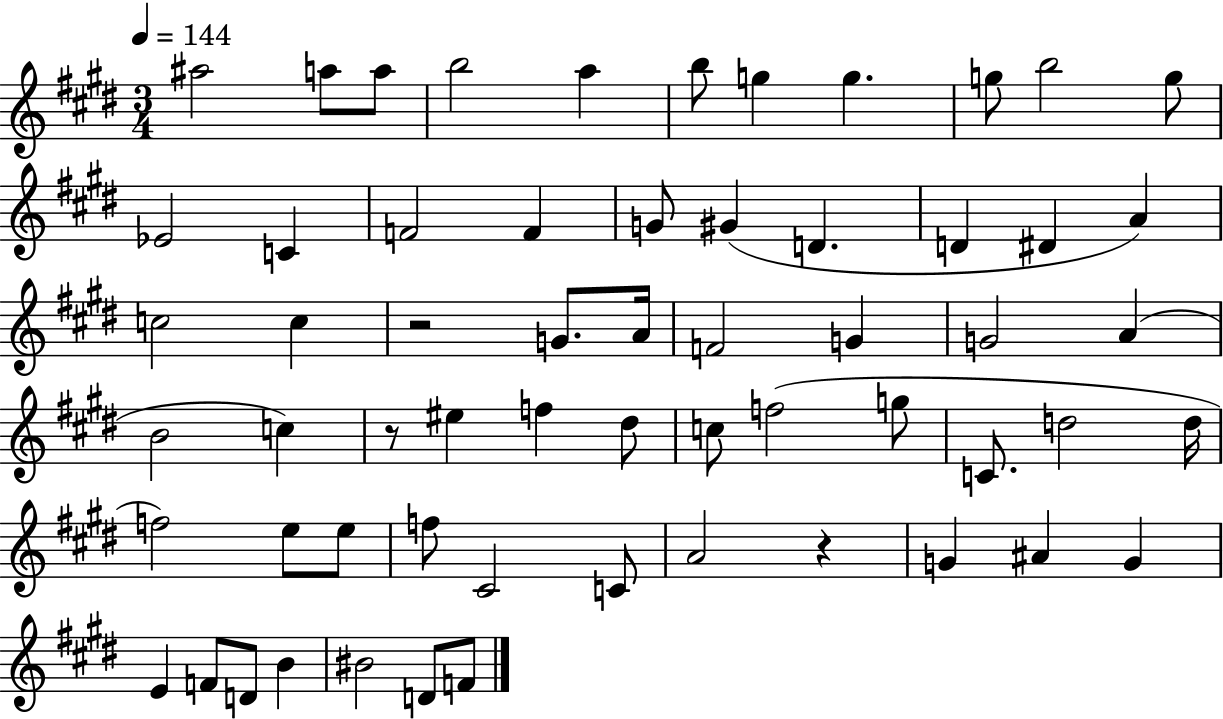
A#5/h A5/e A5/e B5/h A5/q B5/e G5/q G5/q. G5/e B5/h G5/e Eb4/h C4/q F4/h F4/q G4/e G#4/q D4/q. D4/q D#4/q A4/q C5/h C5/q R/h G4/e. A4/s F4/h G4/q G4/h A4/q B4/h C5/q R/e E#5/q F5/q D#5/e C5/e F5/h G5/e C4/e. D5/h D5/s F5/h E5/e E5/e F5/e C#4/h C4/e A4/h R/q G4/q A#4/q G4/q E4/q F4/e D4/e B4/q B#4/h D4/e F4/e